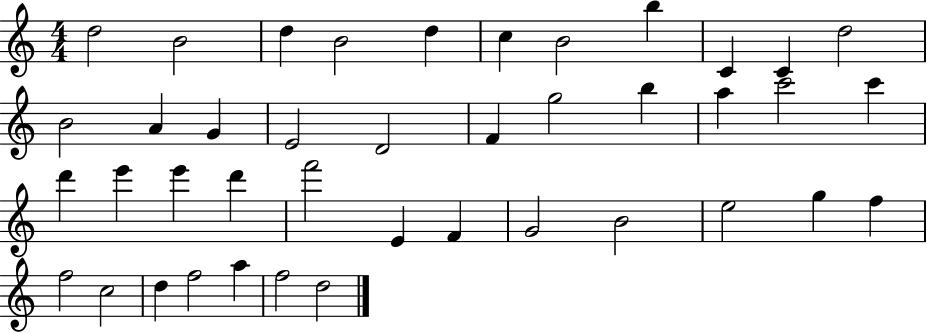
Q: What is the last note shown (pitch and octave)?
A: D5